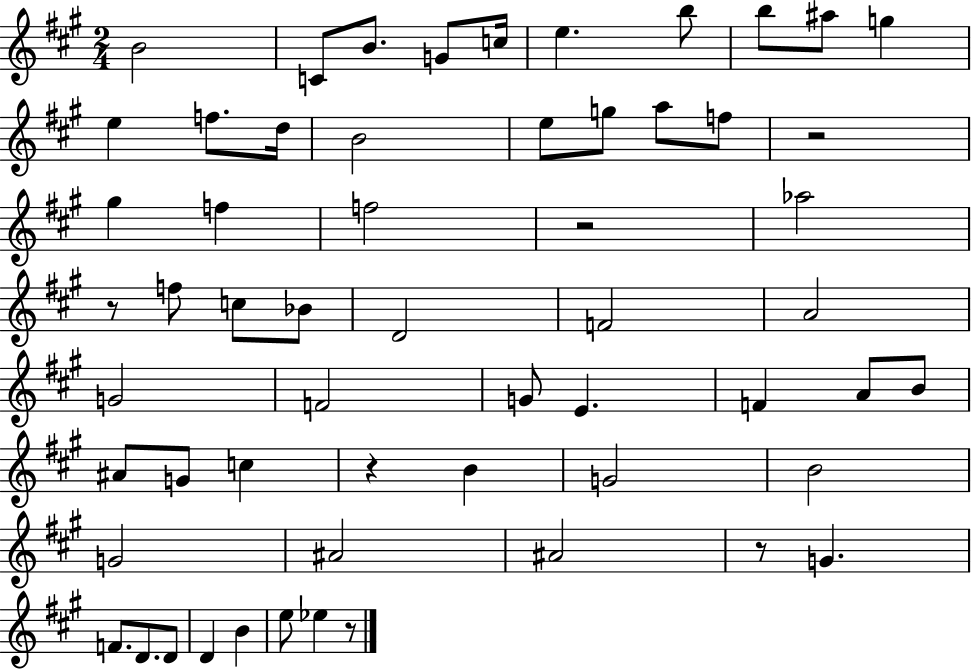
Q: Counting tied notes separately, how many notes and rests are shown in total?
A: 58